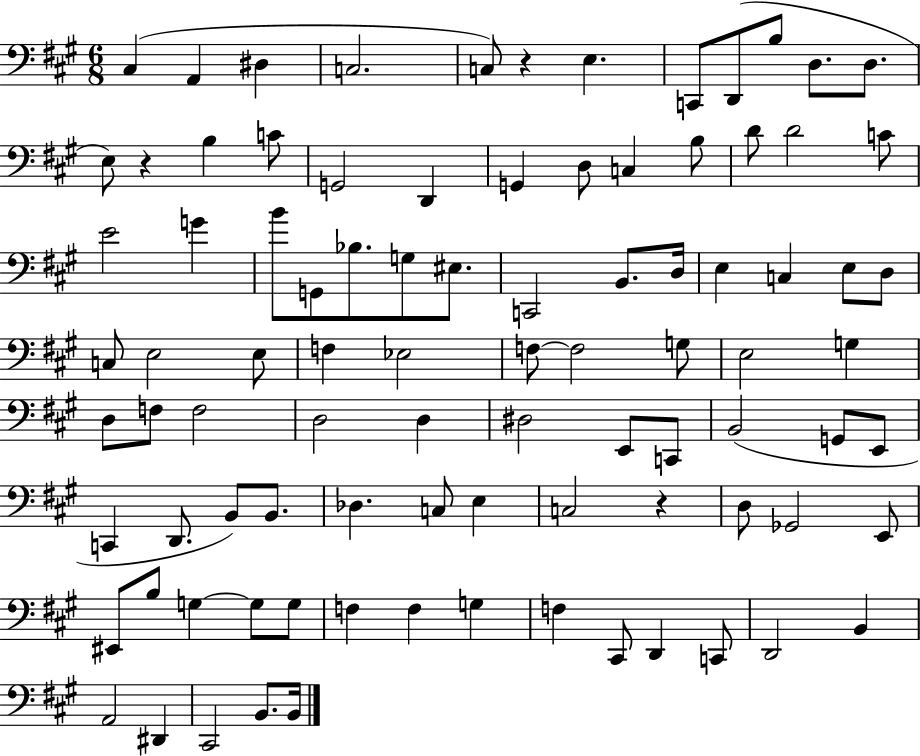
C#3/q A2/q D#3/q C3/h. C3/e R/q E3/q. C2/e D2/e B3/e D3/e. D3/e. E3/e R/q B3/q C4/e G2/h D2/q G2/q D3/e C3/q B3/e D4/e D4/h C4/e E4/h G4/q B4/e G2/e Bb3/e. G3/e E#3/e. C2/h B2/e. D3/s E3/q C3/q E3/e D3/e C3/e E3/h E3/e F3/q Eb3/h F3/e F3/h G3/e E3/h G3/q D3/e F3/e F3/h D3/h D3/q D#3/h E2/e C2/e B2/h G2/e E2/e C2/q D2/e. B2/e B2/e. Db3/q. C3/e E3/q C3/h R/q D3/e Gb2/h E2/e E#2/e B3/e G3/q G3/e G3/e F3/q F3/q G3/q F3/q C#2/e D2/q C2/e D2/h B2/q A2/h D#2/q C#2/h B2/e. B2/s